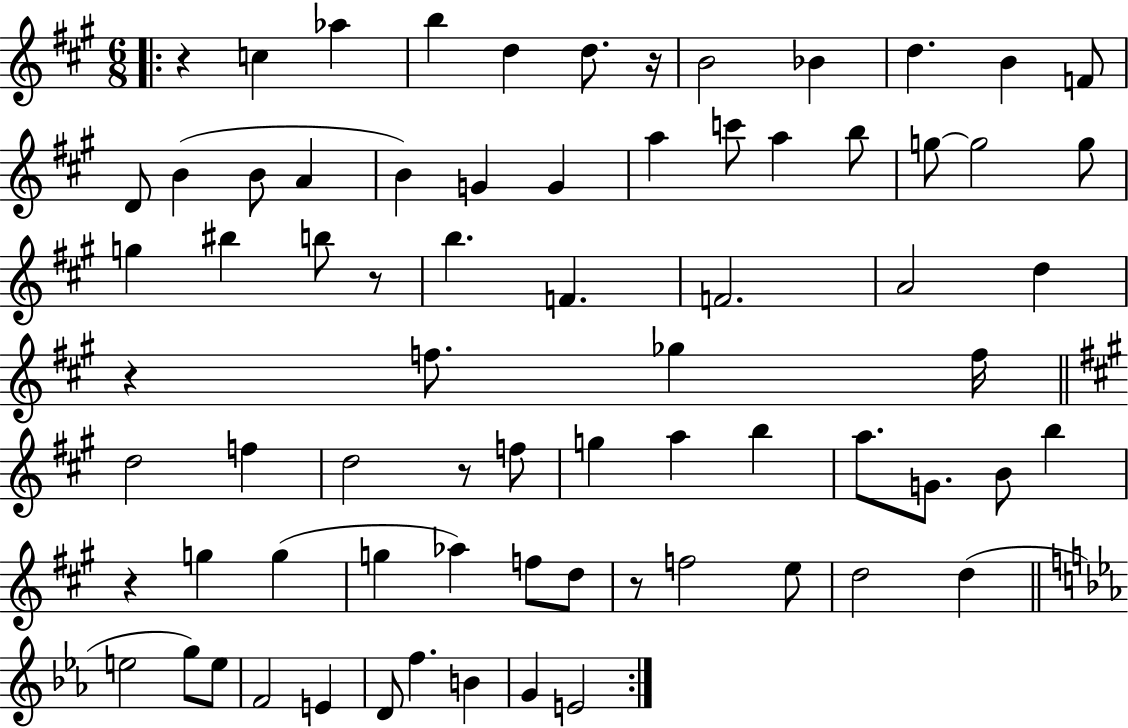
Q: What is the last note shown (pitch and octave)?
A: E4